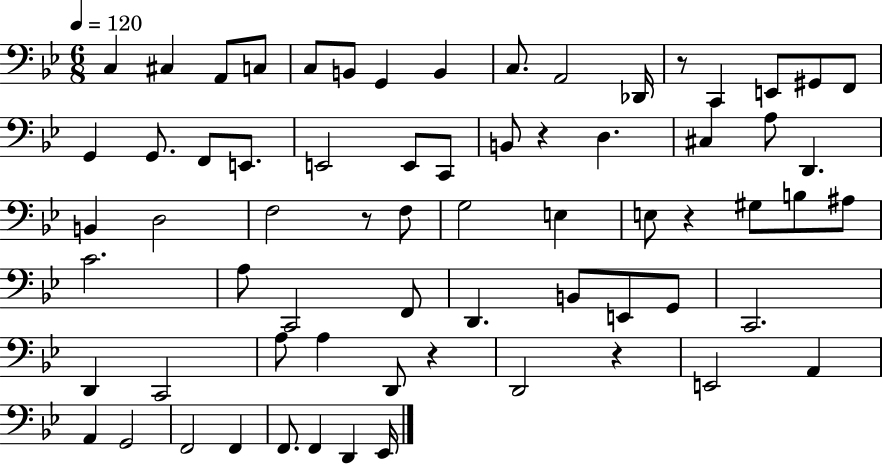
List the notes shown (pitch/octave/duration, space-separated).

C3/q C#3/q A2/e C3/e C3/e B2/e G2/q B2/q C3/e. A2/h Db2/s R/e C2/q E2/e G#2/e F2/e G2/q G2/e. F2/e E2/e. E2/h E2/e C2/e B2/e R/q D3/q. C#3/q A3/e D2/q. B2/q D3/h F3/h R/e F3/e G3/h E3/q E3/e R/q G#3/e B3/e A#3/e C4/h. A3/e C2/h F2/e D2/q. B2/e E2/e G2/e C2/h. D2/q C2/h A3/e A3/q D2/e R/q D2/h R/q E2/h A2/q A2/q G2/h F2/h F2/q F2/e. F2/q D2/q Eb2/s